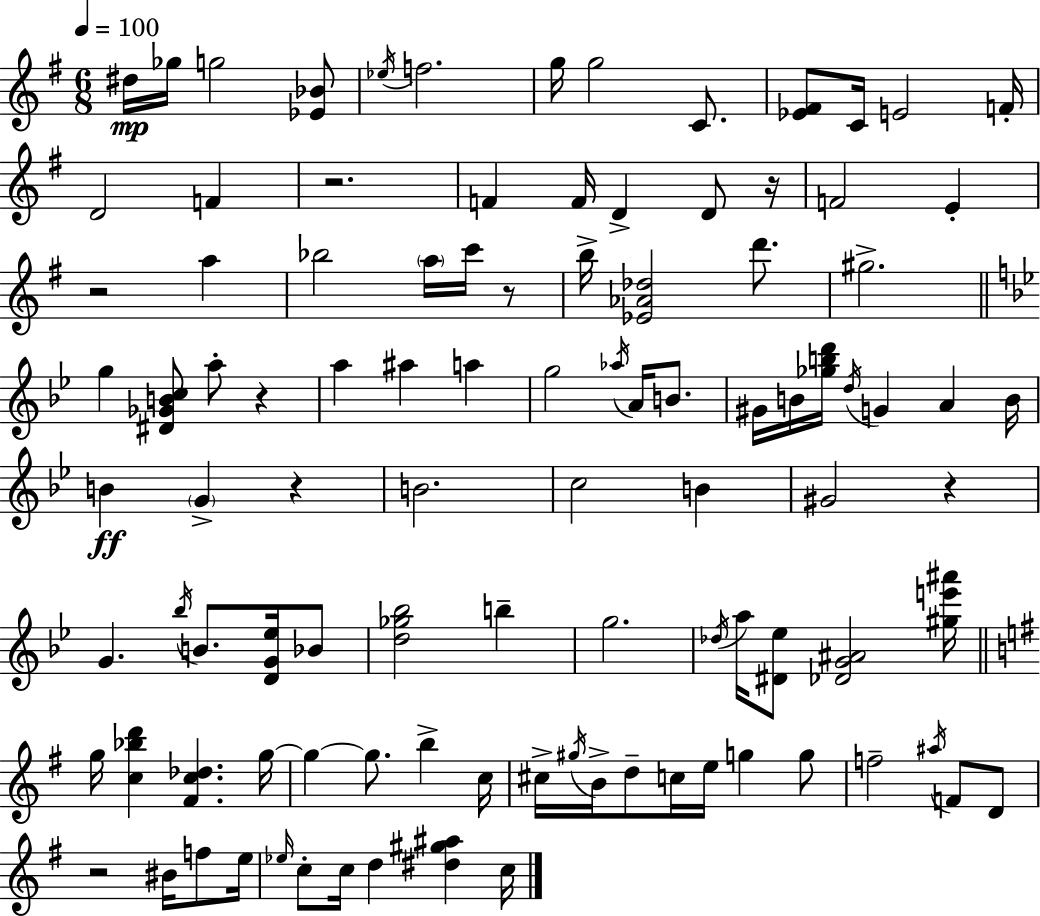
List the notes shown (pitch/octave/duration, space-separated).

D#5/s Gb5/s G5/h [Eb4,Bb4]/e {Eb5/s} F5/h. G5/s G5/h C4/e. [Eb4,F#4]/e C4/s E4/h F4/s D4/h F4/q R/h. F4/q F4/s D4/q D4/e R/s F4/h E4/q R/h A5/q Bb5/h A5/s C6/s R/e B5/s [Eb4,Ab4,Db5]/h D6/e. G#5/h. G5/q [D#4,Gb4,B4,C5]/e A5/e R/q A5/q A#5/q A5/q G5/h {Ab5/s} A4/s B4/e. G#4/s B4/s [Gb5,B5,D6]/s {D5/s} G4/q A4/q B4/s B4/q G4/q R/q B4/h. C5/h B4/q G#4/h R/q G4/q. {Bb5/s} B4/e. [D4,G4,Eb5]/s Bb4/e [D5,Gb5,Bb5]/h B5/q G5/h. {Db5/s} A5/s [D#4,Eb5]/e [Db4,G4,A#4]/h [G#5,E6,A#6]/s G5/s [C5,Bb5,D6]/q [F#4,C5,Db5]/q. G5/s G5/q G5/e. B5/q C5/s C#5/s {G#5/s} B4/s D5/e C5/s E5/s G5/q G5/e F5/h {A#5/s} F4/e D4/e R/h B#4/s F5/e E5/s {Eb5/s} C5/e C5/s D5/q [D#5,G#5,A#5]/q C5/s